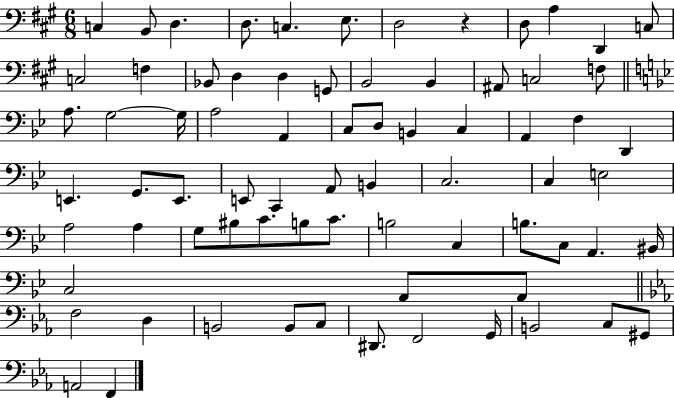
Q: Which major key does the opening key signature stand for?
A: A major